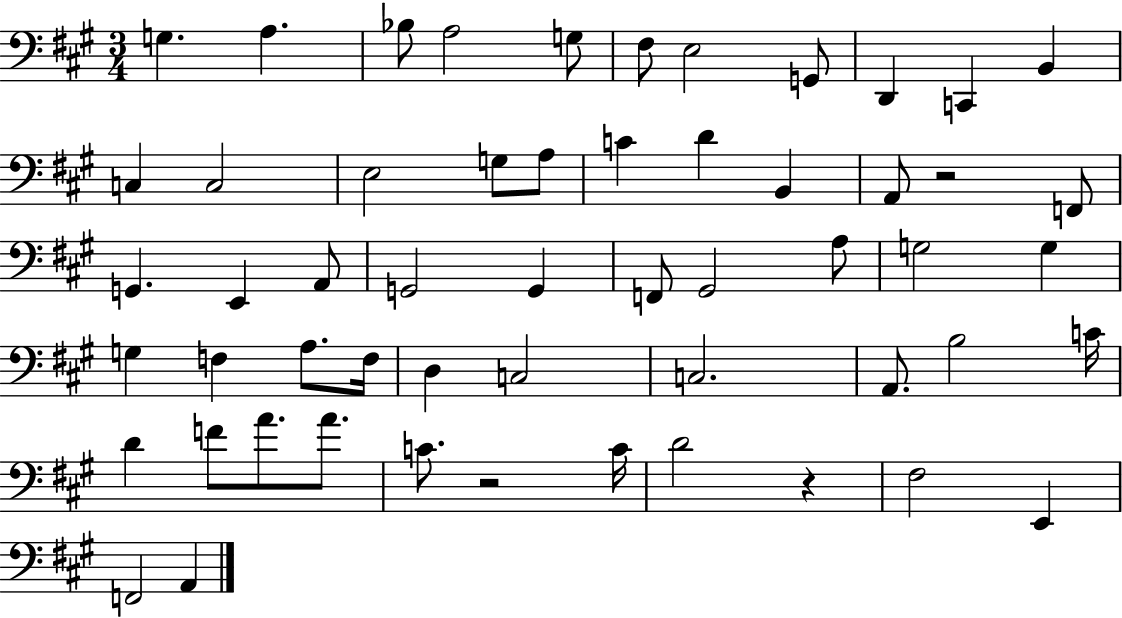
X:1
T:
M:3/4
L:1/8
K:A clef=bass
=G,3 A,3 | _B, A,4 =G, | F, E,4 =G,, | D,,2 =C,,2 B,,2 |
=C,2 =C,4 | E,4 =G, A, | =C2 D2 B,,2 | A,, z4 =F,, |
=G,,3 E,,2 A,, | =G,,4 =G,,2 | =F,, G,,4 A, | =G,4 =G,2 |
=G,2 =F,2 A,3/2 =F,/2 | D,2 =C,4 | =C,6 | A,,3/2 B,4 =C/2 |
D2 =F A3/2 A3/2 | =C3/2 z4 =C/2 | D4 z2 | F,4 E,,2 |
=F,,4 A,,2 |]